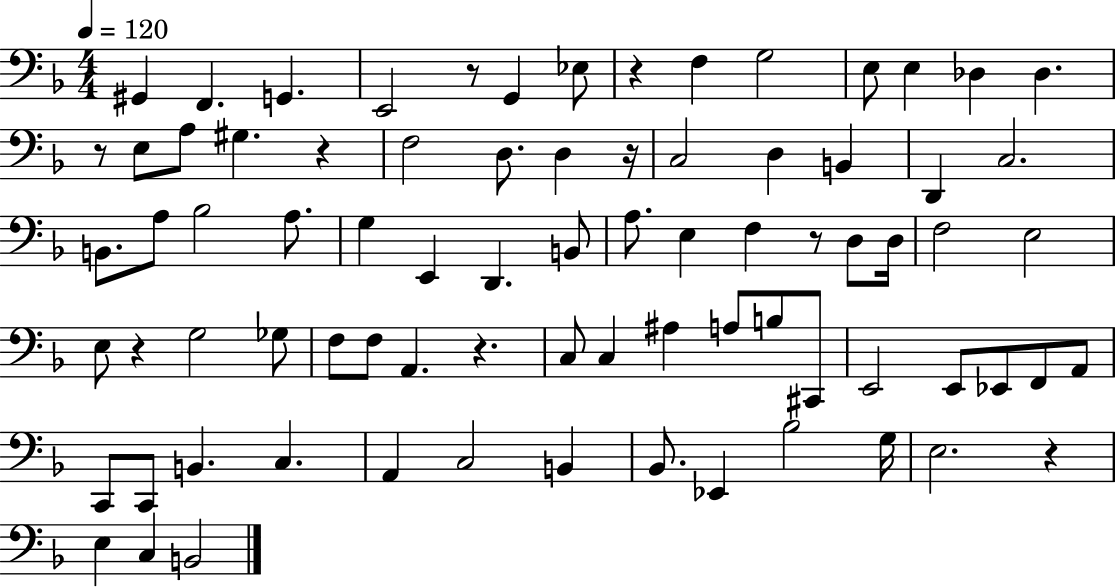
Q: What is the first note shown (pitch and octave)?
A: G#2